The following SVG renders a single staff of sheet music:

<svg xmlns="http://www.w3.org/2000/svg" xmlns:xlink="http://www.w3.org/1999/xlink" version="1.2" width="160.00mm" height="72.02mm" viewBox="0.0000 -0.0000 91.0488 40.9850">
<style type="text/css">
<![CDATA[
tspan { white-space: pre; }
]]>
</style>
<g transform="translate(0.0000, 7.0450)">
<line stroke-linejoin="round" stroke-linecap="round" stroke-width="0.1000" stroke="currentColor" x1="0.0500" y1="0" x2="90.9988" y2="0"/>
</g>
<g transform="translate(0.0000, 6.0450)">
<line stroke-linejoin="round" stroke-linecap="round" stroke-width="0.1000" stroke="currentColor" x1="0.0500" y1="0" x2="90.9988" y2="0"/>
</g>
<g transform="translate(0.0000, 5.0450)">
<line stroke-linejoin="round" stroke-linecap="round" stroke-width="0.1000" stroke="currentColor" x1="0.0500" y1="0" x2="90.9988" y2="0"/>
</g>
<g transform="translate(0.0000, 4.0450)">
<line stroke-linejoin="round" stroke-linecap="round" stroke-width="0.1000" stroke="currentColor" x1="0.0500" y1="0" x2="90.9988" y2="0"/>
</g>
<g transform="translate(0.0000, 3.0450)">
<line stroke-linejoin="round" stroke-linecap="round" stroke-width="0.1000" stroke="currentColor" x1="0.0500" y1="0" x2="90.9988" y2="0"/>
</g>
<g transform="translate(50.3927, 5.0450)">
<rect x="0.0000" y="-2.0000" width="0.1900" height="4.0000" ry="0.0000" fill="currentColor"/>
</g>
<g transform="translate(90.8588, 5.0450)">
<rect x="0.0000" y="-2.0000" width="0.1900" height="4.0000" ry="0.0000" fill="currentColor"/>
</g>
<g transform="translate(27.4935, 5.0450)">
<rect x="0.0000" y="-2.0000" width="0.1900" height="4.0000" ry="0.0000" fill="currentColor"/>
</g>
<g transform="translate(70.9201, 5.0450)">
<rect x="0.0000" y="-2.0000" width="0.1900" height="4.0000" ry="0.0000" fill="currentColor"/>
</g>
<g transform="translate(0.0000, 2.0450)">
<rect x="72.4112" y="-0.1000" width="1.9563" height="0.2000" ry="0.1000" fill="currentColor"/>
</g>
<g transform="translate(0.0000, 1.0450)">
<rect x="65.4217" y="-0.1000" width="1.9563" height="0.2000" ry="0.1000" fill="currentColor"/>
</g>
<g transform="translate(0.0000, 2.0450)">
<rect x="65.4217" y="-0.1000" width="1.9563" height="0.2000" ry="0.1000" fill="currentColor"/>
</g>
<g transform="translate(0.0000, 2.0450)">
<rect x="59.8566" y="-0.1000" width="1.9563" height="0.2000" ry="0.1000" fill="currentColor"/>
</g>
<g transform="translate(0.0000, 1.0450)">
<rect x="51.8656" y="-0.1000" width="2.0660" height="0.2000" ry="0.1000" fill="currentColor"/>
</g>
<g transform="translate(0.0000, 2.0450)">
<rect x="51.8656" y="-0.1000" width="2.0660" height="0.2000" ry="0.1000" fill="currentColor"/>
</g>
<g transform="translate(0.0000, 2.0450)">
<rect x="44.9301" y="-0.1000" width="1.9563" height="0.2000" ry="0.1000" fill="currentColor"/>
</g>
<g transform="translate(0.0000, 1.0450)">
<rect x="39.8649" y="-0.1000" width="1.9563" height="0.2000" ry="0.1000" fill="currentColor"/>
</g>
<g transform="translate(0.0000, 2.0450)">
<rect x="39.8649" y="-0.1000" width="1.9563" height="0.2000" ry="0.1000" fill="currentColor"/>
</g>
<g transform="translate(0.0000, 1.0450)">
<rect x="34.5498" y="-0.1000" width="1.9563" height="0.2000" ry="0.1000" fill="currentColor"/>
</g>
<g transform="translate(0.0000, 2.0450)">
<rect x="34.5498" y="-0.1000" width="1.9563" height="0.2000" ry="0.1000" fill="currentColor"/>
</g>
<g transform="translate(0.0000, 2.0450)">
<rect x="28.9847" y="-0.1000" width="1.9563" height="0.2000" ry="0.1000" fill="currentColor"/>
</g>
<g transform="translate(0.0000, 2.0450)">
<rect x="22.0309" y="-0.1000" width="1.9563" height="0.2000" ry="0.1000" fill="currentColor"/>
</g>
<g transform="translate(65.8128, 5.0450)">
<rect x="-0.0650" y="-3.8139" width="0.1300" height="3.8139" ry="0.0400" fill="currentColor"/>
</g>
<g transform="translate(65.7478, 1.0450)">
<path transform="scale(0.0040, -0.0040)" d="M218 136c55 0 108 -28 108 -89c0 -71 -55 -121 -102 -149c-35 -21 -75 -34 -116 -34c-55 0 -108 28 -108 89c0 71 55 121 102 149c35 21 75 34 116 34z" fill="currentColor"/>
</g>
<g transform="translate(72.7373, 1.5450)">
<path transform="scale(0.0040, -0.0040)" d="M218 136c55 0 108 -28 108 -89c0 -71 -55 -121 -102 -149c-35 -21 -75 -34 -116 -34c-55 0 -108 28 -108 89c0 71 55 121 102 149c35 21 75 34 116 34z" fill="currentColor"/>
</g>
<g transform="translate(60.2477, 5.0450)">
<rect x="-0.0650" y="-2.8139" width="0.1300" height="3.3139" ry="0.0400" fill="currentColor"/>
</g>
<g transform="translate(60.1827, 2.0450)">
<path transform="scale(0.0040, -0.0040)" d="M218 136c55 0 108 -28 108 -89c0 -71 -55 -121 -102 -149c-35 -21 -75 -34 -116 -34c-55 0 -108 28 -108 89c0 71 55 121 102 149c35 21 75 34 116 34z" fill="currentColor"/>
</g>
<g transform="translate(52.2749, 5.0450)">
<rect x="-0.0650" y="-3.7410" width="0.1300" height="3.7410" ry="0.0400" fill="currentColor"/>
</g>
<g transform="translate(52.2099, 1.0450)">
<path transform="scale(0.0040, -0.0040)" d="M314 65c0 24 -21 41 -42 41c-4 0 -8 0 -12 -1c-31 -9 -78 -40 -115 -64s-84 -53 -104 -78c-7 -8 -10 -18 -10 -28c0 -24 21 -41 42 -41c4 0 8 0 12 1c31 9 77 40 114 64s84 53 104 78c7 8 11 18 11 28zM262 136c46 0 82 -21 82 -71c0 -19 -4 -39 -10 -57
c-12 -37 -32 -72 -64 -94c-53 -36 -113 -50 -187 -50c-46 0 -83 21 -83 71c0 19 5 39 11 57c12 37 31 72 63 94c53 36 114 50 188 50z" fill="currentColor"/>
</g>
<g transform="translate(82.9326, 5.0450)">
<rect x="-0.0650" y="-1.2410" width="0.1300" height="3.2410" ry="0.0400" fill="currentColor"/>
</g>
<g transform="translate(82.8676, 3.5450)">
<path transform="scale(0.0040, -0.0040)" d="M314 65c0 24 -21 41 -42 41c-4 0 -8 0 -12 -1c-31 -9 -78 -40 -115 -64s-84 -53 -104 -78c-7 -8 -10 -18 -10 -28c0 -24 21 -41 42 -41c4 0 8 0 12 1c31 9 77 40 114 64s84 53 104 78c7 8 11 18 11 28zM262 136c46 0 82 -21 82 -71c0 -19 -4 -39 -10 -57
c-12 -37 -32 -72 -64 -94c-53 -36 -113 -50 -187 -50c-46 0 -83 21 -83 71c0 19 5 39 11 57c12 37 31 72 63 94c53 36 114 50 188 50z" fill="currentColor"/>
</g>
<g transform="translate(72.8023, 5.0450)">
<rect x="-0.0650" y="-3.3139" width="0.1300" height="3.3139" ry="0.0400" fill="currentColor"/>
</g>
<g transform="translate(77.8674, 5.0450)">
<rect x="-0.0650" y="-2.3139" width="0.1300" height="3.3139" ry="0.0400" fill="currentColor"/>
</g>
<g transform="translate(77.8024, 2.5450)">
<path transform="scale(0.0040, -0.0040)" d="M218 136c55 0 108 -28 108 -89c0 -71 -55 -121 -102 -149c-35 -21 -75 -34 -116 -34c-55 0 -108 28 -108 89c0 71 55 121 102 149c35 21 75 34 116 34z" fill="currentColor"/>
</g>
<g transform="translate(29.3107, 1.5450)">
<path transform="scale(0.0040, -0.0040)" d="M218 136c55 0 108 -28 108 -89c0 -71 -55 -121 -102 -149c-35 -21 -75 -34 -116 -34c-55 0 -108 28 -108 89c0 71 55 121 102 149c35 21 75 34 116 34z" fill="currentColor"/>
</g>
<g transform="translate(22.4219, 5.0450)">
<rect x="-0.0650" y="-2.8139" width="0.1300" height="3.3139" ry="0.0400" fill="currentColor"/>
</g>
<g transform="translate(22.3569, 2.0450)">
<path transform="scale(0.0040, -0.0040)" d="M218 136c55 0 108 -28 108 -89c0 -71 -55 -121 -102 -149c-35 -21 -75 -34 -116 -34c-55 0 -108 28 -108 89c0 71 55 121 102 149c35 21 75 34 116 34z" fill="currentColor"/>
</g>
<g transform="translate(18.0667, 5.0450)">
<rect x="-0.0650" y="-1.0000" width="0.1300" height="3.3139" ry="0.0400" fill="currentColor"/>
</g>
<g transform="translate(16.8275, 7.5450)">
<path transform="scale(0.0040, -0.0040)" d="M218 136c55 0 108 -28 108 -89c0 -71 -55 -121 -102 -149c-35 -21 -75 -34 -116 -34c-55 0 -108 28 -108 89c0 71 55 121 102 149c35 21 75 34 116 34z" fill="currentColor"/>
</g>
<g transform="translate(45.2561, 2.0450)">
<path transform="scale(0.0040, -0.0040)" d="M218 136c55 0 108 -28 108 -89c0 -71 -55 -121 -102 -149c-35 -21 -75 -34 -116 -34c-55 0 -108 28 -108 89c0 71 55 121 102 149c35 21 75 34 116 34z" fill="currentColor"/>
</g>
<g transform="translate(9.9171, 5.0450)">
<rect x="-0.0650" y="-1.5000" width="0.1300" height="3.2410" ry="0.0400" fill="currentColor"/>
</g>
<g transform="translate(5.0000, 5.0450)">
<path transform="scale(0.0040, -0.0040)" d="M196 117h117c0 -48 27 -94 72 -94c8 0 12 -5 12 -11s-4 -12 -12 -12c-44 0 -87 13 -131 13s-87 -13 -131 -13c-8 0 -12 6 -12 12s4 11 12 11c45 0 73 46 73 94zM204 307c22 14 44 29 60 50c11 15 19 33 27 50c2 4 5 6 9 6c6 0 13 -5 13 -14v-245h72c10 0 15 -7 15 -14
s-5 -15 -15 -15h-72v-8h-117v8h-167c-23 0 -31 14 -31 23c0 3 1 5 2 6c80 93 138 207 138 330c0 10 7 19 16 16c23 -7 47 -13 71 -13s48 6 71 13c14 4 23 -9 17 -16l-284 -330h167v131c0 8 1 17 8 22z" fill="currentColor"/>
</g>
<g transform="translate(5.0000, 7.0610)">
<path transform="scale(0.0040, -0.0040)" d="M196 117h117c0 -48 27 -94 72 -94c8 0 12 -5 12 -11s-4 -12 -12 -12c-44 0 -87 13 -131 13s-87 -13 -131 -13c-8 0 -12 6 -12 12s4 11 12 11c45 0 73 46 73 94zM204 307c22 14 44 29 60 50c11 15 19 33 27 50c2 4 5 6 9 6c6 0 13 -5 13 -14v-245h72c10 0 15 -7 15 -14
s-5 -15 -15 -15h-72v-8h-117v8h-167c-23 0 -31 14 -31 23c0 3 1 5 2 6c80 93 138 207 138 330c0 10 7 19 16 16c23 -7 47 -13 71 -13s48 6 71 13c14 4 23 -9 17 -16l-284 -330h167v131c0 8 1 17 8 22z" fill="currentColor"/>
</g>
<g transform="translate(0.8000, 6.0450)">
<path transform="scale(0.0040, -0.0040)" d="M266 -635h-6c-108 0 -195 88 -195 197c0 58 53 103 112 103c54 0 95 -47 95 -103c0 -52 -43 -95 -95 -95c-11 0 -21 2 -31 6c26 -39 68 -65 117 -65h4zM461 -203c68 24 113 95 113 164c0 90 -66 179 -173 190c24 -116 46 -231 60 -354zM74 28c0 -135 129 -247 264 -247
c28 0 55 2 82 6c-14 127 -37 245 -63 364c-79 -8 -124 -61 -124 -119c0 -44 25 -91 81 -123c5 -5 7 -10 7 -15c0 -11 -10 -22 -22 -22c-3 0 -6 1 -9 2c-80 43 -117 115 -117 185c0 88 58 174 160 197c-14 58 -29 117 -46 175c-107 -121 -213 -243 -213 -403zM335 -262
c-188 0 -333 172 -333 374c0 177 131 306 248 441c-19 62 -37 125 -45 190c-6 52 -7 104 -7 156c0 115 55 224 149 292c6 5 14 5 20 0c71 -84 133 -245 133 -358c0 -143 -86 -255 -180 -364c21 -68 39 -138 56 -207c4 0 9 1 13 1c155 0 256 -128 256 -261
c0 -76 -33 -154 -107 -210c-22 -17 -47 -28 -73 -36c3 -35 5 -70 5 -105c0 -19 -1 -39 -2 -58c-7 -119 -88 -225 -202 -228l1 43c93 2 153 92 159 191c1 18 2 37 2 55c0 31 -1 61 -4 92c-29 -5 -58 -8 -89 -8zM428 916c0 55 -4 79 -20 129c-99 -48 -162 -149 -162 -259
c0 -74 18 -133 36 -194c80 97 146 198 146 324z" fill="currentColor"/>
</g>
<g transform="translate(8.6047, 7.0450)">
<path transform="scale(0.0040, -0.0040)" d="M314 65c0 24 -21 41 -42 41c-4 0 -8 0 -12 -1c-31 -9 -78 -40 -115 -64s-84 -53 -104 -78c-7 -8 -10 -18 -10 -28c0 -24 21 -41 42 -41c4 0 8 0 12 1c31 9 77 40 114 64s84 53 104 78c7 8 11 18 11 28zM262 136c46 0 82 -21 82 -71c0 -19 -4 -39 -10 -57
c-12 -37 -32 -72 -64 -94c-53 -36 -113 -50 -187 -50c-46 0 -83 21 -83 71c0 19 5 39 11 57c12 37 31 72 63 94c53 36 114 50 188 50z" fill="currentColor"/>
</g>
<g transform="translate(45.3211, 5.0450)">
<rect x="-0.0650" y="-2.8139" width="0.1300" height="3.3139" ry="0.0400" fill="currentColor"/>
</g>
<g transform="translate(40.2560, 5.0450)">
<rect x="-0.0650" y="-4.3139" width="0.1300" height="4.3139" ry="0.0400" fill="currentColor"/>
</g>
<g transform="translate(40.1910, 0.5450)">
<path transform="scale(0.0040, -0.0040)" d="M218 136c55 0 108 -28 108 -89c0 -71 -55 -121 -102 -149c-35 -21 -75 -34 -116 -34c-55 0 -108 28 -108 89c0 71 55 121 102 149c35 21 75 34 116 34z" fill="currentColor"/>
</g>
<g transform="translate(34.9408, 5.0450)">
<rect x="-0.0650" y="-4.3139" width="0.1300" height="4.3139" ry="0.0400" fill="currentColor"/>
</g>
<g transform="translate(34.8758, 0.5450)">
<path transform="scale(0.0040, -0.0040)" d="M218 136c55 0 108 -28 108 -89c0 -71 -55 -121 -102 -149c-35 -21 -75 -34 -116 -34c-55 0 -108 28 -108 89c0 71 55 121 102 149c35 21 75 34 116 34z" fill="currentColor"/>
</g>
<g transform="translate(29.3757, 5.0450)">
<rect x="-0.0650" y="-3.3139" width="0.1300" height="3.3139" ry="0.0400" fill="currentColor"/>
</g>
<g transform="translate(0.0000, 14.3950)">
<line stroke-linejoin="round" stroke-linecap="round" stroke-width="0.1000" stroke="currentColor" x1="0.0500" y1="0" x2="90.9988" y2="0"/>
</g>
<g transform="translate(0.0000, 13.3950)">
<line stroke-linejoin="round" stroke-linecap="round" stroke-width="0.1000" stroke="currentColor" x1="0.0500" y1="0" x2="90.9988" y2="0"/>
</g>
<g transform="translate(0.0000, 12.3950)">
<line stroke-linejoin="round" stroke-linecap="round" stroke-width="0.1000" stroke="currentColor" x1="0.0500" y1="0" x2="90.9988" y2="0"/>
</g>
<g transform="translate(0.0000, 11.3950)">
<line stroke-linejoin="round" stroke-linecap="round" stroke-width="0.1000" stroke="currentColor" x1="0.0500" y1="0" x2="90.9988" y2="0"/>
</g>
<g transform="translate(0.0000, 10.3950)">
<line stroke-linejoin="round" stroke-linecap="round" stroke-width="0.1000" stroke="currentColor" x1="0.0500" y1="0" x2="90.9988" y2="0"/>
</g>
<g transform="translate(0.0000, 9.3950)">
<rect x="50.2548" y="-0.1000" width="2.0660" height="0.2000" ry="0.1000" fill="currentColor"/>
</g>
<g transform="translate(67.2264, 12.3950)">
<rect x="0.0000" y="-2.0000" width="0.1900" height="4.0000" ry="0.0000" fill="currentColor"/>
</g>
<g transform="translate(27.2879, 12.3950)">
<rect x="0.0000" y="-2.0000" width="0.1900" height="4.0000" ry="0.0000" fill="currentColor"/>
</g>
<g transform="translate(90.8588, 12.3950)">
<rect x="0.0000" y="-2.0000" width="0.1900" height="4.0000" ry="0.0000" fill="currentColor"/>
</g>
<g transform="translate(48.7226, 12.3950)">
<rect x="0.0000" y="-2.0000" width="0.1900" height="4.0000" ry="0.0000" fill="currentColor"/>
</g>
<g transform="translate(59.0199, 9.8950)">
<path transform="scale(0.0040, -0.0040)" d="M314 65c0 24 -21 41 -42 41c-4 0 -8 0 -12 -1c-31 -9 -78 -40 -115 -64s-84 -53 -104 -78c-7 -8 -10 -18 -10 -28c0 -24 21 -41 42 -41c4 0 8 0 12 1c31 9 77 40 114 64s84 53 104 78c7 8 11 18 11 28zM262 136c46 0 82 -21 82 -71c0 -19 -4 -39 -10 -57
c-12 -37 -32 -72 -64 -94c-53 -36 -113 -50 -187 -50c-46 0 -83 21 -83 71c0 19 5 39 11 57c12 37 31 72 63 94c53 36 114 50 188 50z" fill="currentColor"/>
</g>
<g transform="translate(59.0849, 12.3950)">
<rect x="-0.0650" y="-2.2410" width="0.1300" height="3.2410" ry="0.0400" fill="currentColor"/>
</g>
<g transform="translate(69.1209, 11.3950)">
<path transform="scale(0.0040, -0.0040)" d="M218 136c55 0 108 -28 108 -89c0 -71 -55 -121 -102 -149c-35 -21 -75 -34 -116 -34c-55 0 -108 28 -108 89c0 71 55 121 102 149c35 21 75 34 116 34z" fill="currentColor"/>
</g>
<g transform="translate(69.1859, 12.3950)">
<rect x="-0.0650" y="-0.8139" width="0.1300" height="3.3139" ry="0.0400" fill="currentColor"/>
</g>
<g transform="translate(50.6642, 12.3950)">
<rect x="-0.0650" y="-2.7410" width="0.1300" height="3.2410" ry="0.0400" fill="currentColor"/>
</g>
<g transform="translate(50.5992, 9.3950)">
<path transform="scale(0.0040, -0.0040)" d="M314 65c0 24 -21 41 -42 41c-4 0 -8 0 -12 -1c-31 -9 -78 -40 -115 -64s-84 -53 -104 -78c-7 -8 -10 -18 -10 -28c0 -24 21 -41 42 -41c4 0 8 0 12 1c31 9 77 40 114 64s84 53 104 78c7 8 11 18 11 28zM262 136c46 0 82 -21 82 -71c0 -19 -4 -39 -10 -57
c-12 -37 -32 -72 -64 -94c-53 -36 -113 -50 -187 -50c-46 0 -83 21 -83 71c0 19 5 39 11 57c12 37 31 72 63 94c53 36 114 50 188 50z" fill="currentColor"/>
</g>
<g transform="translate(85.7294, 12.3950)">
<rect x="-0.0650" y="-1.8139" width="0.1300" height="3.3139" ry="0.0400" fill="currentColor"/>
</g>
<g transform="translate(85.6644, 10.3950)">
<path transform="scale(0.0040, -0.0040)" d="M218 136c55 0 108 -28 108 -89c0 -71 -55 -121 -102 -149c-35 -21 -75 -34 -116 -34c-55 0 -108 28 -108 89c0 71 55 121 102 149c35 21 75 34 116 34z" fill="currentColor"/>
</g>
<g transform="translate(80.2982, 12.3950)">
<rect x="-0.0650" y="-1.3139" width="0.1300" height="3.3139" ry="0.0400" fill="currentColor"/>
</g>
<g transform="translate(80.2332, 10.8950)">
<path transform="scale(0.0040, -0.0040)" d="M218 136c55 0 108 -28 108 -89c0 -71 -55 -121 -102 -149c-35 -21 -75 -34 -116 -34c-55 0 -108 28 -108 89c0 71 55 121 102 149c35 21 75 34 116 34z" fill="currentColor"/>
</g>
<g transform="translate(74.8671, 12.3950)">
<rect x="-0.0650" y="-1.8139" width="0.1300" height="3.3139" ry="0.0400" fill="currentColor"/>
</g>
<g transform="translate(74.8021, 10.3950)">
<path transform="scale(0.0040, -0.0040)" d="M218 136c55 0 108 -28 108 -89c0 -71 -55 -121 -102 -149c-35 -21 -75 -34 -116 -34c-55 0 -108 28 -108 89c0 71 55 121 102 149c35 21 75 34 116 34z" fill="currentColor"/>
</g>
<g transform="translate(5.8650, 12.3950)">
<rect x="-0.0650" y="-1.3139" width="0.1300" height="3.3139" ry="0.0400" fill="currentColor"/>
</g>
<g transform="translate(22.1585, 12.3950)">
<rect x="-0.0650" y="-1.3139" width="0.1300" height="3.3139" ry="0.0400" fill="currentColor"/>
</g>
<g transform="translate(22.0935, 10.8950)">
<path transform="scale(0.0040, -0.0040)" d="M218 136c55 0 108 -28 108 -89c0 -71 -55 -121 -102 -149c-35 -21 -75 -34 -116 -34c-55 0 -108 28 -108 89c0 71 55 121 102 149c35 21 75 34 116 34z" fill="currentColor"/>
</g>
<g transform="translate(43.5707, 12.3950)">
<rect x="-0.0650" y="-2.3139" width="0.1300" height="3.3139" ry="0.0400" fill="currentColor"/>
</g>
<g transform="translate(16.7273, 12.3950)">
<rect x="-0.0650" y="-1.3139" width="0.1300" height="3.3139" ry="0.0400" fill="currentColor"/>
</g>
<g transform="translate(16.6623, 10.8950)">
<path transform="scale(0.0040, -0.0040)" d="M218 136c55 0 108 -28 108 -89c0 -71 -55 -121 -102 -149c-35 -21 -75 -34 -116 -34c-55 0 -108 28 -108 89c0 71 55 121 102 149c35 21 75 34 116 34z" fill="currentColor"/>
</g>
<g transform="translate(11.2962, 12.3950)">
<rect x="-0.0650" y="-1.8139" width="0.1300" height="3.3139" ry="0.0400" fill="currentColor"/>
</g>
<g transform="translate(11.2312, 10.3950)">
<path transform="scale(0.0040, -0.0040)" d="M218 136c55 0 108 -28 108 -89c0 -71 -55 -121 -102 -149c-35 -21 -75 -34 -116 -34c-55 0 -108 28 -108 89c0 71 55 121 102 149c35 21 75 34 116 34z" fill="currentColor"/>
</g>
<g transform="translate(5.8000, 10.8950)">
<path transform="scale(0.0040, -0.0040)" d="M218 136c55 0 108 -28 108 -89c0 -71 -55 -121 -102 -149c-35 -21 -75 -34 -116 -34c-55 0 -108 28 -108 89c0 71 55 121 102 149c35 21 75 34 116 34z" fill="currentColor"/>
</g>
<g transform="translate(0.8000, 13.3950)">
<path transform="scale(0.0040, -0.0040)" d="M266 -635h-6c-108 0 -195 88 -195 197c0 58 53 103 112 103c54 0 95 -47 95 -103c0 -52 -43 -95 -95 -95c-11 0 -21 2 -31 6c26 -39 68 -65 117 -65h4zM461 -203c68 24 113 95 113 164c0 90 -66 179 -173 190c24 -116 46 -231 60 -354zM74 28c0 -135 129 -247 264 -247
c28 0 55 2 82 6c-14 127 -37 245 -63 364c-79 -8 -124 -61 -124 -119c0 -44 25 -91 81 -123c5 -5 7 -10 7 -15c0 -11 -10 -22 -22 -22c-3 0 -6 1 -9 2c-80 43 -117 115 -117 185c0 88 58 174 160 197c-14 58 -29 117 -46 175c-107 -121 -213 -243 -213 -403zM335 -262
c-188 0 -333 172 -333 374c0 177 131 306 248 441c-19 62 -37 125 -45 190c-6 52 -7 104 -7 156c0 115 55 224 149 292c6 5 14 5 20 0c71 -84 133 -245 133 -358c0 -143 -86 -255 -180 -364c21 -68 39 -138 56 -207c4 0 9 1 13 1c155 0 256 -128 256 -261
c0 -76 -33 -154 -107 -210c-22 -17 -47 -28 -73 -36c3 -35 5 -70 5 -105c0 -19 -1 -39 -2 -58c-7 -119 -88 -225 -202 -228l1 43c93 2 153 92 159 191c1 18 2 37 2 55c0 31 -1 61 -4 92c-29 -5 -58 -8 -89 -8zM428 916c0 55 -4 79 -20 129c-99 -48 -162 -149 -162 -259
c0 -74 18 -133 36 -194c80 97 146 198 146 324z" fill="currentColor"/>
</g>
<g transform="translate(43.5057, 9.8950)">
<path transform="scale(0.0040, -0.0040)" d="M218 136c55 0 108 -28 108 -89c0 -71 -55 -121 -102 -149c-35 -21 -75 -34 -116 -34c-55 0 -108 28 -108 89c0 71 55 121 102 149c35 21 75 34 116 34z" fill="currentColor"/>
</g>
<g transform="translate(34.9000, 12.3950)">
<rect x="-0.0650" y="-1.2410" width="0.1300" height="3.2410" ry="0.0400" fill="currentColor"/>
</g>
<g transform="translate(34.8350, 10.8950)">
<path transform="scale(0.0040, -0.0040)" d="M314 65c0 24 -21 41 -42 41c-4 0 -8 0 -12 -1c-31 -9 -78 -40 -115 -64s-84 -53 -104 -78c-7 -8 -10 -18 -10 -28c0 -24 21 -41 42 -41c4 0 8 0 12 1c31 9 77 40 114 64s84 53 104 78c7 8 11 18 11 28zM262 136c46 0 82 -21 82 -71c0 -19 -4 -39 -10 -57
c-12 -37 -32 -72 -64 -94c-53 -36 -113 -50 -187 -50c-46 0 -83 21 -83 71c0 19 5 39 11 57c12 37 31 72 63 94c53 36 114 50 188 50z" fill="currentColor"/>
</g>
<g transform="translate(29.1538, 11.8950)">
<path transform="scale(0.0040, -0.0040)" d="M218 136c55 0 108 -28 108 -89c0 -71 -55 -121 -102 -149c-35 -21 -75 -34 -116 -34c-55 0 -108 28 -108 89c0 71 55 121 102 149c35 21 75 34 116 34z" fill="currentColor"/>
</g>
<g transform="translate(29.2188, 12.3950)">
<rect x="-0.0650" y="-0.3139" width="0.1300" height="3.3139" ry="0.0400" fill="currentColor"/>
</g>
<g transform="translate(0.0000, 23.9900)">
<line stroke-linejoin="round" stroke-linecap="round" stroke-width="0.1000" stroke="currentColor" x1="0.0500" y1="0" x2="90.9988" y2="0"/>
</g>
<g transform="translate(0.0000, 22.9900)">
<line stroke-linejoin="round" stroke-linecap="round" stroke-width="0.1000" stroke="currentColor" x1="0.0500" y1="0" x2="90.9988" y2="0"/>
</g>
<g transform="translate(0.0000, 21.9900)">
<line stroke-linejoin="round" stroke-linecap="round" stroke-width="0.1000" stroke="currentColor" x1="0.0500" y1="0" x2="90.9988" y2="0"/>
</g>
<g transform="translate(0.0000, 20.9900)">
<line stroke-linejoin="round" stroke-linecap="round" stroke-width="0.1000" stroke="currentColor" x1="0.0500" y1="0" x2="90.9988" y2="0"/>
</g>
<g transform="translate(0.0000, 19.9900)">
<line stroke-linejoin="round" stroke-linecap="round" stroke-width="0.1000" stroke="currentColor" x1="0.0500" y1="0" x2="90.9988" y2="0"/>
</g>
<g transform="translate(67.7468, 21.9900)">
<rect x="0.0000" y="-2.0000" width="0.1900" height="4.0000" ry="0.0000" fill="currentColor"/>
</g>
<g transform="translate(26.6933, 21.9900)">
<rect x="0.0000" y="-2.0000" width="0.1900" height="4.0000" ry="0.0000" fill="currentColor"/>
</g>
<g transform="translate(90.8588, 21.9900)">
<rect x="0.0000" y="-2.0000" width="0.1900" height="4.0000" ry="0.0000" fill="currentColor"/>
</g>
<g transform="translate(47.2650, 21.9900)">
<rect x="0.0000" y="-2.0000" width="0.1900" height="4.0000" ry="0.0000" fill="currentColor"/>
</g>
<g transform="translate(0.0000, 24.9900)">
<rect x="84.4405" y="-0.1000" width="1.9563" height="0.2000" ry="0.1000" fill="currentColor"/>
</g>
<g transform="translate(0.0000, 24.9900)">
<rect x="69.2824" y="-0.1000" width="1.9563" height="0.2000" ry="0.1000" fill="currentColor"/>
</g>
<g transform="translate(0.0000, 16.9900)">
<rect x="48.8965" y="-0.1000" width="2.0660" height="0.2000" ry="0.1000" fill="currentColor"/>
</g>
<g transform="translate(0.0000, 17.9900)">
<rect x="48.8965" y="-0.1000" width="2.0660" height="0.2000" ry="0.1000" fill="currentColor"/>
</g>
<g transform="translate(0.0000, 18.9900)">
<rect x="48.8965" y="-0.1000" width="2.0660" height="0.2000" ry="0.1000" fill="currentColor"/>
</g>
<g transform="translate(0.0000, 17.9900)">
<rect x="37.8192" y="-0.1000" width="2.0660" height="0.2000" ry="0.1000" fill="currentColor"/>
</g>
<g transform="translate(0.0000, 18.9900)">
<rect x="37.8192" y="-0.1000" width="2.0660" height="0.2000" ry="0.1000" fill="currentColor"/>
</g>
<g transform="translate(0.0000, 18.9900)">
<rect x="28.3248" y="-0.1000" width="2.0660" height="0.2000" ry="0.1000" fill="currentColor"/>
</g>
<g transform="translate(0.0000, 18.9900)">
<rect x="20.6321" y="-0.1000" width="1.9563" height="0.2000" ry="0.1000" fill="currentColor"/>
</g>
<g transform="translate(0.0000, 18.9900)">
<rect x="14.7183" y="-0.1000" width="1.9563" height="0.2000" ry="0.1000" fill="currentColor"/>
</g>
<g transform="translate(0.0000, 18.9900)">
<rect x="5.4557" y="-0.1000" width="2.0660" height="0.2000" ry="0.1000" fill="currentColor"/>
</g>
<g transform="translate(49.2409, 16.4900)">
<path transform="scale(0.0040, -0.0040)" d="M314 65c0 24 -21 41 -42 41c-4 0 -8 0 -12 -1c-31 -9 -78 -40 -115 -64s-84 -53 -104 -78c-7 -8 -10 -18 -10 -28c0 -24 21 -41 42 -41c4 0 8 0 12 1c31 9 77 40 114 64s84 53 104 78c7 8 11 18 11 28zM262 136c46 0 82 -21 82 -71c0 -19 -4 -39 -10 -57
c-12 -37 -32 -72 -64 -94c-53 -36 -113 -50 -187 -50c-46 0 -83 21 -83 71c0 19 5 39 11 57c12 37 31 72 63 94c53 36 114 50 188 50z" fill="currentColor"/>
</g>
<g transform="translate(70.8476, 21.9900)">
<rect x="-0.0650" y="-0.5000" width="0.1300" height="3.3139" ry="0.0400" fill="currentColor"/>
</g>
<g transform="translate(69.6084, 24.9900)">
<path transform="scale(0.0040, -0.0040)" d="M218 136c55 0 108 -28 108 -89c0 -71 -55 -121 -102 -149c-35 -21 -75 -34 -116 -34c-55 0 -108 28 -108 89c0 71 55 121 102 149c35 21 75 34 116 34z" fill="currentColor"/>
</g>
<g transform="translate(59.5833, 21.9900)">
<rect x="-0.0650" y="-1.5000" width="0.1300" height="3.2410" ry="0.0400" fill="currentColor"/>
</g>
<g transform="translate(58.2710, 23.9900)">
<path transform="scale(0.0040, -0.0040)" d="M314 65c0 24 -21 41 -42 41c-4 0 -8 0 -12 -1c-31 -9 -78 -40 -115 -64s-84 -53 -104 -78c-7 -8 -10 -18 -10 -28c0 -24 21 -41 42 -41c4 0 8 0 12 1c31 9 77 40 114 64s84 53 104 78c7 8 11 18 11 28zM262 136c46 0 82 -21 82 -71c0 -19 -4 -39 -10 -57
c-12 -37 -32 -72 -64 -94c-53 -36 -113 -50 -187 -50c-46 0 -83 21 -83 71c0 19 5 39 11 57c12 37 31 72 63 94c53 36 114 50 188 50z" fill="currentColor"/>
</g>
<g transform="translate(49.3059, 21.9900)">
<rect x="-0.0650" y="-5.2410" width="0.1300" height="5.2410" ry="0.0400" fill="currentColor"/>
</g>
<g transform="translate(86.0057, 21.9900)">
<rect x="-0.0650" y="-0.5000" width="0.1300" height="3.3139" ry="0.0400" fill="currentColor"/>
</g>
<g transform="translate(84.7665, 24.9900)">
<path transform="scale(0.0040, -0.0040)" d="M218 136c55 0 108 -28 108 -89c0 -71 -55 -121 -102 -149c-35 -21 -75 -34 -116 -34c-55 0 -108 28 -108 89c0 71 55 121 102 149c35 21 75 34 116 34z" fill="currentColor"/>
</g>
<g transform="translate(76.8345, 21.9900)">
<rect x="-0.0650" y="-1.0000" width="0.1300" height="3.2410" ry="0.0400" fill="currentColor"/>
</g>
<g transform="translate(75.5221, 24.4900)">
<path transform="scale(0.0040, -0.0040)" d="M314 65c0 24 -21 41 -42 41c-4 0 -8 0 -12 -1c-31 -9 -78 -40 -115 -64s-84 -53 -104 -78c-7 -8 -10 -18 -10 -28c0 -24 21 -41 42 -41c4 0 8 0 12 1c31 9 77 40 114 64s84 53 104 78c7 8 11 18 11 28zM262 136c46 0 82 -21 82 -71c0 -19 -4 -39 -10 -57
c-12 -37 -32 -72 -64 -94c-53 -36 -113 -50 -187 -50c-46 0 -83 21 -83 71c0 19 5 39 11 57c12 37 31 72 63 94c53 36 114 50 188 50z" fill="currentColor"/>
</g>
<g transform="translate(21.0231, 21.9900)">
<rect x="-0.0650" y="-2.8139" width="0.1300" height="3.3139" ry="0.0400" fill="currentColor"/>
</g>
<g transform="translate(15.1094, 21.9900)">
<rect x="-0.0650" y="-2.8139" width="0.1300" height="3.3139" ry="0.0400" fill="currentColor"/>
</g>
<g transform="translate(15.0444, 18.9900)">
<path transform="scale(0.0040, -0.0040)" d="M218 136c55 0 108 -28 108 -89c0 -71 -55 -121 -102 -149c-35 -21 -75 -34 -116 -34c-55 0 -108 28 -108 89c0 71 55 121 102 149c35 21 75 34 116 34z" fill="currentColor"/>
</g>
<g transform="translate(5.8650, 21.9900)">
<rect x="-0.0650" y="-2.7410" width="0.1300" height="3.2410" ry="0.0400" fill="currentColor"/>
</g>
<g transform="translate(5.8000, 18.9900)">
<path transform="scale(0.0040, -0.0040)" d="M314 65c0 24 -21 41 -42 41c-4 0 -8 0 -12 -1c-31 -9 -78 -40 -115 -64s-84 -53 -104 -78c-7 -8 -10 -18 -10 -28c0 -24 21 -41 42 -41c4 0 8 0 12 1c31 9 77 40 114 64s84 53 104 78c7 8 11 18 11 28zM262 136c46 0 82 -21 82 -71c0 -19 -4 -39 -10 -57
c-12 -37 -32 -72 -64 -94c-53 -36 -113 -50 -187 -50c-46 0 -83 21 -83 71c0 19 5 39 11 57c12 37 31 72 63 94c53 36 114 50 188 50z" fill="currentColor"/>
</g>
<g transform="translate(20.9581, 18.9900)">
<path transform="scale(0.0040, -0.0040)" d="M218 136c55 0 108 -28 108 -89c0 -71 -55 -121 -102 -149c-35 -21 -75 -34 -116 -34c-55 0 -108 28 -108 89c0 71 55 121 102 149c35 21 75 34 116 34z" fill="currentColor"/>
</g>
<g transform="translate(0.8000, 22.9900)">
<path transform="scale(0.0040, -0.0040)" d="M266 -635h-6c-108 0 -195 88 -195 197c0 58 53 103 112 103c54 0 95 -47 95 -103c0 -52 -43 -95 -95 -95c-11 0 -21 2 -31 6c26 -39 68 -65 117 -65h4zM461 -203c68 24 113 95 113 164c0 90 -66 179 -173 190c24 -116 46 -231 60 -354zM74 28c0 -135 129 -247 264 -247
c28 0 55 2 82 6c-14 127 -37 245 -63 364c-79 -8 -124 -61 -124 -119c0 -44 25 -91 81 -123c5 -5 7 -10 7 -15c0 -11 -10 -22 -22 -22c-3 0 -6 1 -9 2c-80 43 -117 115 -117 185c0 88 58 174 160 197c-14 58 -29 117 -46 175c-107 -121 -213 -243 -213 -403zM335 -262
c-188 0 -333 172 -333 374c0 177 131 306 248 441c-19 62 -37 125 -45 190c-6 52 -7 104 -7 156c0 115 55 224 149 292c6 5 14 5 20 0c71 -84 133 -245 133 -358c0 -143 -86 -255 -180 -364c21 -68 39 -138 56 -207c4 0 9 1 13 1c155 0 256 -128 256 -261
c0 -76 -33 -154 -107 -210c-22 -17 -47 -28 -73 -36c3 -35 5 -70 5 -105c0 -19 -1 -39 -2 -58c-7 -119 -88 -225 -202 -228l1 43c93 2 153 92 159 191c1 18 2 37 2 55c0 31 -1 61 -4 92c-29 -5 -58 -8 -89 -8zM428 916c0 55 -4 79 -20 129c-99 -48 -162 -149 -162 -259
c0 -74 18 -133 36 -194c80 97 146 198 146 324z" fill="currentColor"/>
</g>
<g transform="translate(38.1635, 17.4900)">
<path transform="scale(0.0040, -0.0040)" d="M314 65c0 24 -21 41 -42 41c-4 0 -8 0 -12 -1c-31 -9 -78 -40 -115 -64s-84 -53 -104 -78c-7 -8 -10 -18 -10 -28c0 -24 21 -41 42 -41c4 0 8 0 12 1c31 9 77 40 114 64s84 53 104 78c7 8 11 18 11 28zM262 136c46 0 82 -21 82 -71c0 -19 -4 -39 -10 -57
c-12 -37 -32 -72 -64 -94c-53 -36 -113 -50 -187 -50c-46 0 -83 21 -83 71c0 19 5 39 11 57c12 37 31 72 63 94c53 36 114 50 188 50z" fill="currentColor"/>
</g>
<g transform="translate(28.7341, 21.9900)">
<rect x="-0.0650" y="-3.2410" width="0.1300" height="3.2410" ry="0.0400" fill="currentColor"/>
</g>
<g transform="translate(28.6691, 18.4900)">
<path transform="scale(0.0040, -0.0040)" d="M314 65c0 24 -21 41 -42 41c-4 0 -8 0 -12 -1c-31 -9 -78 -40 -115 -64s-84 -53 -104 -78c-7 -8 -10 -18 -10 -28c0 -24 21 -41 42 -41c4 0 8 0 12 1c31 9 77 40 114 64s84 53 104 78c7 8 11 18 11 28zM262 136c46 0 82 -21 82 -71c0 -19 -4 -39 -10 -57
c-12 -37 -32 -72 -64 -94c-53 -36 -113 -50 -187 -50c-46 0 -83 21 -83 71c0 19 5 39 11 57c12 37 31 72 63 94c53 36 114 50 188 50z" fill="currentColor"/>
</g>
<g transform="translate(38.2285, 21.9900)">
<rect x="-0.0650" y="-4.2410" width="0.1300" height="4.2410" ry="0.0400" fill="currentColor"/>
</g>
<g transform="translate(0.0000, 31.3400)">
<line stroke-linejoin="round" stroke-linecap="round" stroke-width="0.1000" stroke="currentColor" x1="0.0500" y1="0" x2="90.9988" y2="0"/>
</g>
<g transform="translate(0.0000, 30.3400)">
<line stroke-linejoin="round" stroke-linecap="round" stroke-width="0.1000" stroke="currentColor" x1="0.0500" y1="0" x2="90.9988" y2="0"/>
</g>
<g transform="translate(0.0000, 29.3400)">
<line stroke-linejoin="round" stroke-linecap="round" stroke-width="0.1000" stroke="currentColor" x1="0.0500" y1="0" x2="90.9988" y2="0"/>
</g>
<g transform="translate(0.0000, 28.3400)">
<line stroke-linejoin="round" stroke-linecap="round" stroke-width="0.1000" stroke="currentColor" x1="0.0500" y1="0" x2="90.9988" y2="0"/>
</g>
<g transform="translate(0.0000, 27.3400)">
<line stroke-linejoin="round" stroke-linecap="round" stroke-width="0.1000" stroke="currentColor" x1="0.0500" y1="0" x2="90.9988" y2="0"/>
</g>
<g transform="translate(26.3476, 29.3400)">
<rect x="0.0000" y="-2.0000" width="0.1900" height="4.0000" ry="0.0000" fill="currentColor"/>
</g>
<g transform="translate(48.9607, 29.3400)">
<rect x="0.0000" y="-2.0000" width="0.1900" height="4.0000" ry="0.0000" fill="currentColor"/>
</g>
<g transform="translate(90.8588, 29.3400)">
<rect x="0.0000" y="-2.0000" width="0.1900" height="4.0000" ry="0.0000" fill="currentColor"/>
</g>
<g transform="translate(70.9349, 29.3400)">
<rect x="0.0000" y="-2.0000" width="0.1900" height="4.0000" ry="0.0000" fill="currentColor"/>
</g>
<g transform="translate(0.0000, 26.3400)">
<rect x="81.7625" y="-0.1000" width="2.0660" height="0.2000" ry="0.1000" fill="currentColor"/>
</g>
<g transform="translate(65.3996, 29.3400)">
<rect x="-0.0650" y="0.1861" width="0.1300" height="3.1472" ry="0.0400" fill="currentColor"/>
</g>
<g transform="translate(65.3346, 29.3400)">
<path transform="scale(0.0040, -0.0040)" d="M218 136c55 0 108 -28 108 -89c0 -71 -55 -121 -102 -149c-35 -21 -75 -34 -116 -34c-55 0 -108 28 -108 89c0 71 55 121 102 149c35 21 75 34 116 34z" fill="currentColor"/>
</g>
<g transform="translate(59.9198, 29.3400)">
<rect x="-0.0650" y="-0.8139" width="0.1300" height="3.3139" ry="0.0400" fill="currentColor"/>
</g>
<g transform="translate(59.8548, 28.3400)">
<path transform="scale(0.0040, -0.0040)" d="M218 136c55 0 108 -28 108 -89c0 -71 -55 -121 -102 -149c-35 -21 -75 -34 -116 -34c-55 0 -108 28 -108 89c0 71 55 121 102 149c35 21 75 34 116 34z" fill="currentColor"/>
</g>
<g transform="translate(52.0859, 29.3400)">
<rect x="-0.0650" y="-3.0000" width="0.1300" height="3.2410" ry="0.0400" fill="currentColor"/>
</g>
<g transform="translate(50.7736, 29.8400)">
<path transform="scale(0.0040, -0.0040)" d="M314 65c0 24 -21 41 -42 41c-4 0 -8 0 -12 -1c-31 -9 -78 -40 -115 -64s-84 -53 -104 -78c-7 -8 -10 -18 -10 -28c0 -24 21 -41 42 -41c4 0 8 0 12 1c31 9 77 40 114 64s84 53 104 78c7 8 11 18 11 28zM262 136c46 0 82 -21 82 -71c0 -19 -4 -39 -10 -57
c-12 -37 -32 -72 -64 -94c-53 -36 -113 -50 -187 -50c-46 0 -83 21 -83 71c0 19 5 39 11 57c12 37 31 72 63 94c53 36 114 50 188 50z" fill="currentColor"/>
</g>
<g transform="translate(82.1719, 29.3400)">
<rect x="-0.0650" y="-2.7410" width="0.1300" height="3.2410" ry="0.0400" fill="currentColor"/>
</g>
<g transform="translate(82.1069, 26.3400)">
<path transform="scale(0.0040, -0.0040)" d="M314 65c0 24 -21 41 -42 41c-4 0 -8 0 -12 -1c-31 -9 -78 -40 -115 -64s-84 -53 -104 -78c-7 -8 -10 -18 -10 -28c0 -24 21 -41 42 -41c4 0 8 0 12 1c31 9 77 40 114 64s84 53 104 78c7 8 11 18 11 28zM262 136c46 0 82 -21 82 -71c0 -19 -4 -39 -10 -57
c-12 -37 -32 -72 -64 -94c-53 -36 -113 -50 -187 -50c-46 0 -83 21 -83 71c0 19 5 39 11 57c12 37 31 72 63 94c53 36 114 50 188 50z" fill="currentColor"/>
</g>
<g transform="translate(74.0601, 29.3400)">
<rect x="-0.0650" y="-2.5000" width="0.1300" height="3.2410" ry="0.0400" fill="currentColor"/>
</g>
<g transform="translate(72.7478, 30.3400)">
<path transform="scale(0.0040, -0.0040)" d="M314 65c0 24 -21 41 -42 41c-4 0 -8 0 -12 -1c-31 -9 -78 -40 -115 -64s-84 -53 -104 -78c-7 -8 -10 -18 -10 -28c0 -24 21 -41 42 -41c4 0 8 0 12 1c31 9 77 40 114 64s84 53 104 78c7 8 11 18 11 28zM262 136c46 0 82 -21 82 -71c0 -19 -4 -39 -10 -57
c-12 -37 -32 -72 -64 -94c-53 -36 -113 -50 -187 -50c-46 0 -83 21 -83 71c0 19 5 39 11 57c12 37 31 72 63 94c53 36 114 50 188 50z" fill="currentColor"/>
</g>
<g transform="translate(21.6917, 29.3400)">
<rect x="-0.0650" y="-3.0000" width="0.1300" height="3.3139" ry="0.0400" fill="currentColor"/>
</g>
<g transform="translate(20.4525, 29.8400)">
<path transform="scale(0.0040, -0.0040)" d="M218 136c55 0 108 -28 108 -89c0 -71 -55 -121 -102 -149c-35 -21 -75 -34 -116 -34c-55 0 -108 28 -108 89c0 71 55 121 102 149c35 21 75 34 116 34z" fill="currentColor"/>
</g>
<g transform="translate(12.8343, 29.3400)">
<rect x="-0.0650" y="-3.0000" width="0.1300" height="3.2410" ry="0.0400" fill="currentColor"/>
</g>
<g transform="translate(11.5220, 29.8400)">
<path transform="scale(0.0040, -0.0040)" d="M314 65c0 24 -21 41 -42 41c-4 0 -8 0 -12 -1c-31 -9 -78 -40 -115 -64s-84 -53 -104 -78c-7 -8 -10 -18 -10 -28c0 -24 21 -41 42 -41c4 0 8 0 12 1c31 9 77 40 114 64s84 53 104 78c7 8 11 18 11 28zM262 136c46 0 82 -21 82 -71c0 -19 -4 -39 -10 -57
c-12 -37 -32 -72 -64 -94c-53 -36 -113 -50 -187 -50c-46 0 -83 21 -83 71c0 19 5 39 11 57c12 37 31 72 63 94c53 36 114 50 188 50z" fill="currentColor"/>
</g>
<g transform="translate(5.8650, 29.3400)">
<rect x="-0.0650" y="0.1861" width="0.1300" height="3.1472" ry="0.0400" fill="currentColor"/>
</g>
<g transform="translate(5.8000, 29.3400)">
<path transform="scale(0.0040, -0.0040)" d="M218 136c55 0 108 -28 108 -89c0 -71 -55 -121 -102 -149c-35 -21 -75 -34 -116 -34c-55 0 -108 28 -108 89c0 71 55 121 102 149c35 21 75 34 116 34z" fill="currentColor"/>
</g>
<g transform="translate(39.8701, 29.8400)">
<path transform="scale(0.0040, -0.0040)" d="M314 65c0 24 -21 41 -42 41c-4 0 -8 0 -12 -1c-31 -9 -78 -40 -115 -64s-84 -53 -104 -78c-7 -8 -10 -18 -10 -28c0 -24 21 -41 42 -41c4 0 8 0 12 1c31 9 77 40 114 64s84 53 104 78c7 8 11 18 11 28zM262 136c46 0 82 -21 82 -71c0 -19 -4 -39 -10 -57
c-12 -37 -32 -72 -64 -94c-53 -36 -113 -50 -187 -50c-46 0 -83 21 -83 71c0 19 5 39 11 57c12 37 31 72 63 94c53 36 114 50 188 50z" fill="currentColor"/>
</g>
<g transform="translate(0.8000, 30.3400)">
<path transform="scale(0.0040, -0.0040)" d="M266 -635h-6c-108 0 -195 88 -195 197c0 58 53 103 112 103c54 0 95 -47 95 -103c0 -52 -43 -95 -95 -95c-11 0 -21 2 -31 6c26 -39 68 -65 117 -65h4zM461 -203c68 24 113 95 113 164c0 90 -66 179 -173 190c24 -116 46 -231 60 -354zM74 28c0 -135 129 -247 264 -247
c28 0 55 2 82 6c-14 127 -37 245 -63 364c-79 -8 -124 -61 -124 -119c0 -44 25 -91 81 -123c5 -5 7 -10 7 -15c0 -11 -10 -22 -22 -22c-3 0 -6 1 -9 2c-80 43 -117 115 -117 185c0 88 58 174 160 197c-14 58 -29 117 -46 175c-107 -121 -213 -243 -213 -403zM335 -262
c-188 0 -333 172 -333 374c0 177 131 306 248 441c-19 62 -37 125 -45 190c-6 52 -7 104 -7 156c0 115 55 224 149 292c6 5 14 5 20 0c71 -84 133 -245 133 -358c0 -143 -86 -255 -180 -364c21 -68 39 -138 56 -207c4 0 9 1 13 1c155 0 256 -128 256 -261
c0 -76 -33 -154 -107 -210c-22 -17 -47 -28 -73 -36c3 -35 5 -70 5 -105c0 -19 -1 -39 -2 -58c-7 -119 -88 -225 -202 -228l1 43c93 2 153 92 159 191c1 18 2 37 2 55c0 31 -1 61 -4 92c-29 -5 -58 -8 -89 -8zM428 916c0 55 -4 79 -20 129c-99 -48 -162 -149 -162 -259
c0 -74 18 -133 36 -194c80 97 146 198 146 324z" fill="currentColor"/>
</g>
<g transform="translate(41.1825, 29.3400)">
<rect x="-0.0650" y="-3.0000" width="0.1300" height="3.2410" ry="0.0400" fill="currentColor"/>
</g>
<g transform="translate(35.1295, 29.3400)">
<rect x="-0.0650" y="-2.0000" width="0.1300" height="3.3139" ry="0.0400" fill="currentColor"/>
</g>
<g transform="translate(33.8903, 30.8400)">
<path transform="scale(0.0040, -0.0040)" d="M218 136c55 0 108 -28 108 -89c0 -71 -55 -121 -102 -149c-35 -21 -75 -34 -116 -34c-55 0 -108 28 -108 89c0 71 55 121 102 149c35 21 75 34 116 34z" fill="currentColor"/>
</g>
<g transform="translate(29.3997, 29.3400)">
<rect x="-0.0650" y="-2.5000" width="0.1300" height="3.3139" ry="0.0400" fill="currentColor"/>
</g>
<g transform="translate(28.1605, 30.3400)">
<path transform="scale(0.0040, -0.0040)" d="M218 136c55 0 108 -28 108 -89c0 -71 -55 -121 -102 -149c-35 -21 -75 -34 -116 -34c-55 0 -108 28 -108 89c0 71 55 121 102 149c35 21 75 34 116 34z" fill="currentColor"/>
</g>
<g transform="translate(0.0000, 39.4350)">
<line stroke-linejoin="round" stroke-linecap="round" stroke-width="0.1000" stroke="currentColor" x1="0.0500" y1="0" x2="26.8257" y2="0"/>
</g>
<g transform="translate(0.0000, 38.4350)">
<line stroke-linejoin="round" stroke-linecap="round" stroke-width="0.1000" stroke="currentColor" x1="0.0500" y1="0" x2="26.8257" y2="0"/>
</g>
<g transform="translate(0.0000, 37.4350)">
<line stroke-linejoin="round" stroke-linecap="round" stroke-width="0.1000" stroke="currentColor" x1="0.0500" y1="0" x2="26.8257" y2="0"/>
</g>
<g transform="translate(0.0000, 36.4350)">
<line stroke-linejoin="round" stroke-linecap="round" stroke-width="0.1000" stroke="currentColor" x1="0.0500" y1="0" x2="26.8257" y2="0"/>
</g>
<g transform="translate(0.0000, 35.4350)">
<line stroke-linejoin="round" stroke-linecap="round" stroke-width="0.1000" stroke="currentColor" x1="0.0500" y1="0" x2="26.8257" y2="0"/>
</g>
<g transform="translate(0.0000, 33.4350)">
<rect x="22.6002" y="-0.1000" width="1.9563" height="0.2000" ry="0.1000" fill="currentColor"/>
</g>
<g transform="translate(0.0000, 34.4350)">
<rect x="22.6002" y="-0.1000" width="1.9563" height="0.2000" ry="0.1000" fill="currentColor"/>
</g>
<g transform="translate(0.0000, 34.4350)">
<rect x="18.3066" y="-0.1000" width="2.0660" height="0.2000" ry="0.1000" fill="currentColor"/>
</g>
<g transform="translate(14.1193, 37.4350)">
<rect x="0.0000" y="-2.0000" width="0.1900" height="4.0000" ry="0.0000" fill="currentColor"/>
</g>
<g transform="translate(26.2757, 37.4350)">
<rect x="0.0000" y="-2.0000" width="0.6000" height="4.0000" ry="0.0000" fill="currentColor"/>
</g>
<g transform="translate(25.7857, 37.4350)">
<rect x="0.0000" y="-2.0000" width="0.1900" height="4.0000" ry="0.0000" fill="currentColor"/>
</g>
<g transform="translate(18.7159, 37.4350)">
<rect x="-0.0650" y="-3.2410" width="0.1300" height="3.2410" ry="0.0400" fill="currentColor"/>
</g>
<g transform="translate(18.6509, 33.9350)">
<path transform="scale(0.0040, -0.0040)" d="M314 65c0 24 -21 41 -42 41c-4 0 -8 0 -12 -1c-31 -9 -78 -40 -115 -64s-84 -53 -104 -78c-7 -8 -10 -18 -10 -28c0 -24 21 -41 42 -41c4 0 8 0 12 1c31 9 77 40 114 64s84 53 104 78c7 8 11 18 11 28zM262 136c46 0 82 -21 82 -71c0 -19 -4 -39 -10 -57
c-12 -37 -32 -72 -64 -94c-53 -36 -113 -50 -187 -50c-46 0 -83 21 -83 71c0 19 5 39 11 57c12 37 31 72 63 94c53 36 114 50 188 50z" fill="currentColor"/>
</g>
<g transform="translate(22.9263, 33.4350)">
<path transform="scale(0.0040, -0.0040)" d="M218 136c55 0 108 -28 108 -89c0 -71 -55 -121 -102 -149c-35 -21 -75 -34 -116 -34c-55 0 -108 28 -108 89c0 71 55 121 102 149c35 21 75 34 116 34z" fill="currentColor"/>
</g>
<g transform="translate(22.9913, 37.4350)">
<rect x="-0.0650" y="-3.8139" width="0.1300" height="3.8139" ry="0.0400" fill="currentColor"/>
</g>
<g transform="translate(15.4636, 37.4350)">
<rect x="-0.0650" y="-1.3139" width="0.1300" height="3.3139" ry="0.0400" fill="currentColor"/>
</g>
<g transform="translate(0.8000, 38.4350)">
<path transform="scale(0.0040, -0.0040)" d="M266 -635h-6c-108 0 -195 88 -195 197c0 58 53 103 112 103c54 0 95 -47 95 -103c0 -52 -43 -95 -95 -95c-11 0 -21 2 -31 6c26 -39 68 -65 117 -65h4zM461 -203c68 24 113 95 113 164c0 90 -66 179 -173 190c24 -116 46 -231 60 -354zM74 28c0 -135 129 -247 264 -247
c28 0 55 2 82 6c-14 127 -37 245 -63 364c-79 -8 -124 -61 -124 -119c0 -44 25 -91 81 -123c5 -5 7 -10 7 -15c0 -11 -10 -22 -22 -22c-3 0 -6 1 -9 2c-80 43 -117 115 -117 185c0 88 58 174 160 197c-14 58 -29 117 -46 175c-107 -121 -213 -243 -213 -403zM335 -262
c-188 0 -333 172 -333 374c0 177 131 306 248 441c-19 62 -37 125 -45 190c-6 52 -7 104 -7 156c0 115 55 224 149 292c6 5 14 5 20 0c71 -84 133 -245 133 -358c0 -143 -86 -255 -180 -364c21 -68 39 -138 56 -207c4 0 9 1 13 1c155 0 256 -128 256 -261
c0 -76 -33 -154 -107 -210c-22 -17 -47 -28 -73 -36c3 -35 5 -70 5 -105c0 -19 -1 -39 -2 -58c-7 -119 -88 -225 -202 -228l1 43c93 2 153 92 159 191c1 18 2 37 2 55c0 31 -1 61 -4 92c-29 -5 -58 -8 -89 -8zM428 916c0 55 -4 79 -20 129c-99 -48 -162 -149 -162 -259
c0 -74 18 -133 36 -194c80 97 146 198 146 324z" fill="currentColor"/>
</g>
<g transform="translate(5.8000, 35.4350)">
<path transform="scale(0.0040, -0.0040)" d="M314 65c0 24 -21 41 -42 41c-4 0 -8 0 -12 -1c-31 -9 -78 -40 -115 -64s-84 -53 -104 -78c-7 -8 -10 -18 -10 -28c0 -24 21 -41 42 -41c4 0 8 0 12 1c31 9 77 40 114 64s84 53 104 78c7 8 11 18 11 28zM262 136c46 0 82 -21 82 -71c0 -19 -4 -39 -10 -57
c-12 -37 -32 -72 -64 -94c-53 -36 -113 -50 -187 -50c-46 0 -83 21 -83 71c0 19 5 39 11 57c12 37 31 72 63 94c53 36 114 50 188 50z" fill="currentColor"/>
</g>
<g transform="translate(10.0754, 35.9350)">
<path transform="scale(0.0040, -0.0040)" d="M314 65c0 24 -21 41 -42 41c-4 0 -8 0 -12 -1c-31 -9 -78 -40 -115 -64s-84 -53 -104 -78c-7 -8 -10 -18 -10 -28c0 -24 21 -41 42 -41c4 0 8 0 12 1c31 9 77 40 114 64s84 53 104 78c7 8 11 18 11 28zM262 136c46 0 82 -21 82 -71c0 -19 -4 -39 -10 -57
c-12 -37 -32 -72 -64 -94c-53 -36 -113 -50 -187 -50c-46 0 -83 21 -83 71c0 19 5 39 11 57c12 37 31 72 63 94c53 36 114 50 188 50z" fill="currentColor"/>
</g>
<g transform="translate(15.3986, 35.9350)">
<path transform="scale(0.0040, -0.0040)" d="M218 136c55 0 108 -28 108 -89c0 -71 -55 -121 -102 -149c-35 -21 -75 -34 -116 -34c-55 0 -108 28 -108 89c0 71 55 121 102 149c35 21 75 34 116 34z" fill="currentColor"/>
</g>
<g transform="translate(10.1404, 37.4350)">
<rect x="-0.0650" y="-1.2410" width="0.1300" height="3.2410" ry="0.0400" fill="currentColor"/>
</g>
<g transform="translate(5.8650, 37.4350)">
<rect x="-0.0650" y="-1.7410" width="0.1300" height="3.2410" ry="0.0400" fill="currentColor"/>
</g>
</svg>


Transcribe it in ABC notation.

X:1
T:
M:4/4
L:1/8
K:C
E4 D2 a2 | b2 d'2 d'2 a2 | c'4 a2 c'2 | b2 g2 e4 |
e2 f2 e2 e2 | c2 e4 g2 | a4 g4 | d2 f2 e2 f2 |
a4 a2 a2 | b4 d'4 | f'4 E4 | C2 D4 C2 |
B2 A4 A2 | G2 F2 A4 | A4 d2 B2 | G4 a4 |
f4 e4 | e2 b4 c'2 |]